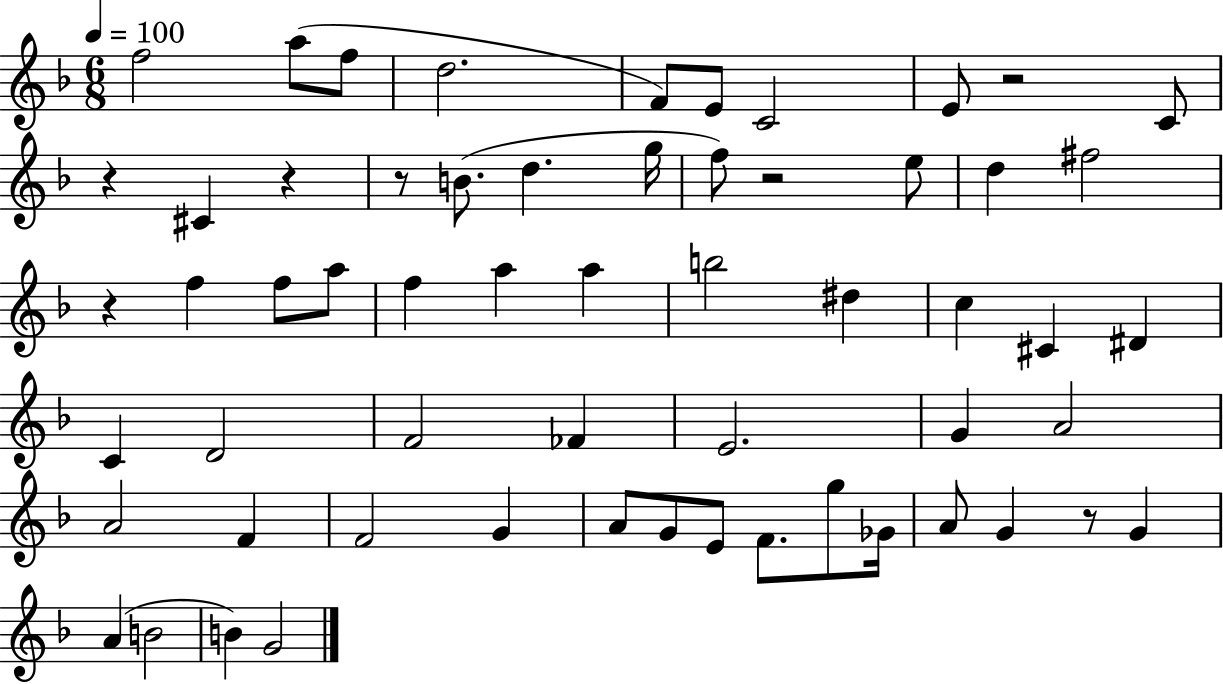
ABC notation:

X:1
T:
M:6/8
L:1/8
Q:1/4=100
K:F
f4 (a f | d6 | F) E C4 | E z4 C |
z2 ^C2 z2 | z (=B3/2 d3 g/2 | f) z4 e | d2 ^f4 |
z2 f2 f a | f2 a2 a2 | =b4 ^d2 | c2 ^C2 ^D2 |
C2 D4 | F4 _F2 | E6 | G2 A4 |
A4 F2 | F4 G2 | A G E F3/2 g _G/2 | A G2 z G2 |
(A2 =B4 | =B2) G4 |]